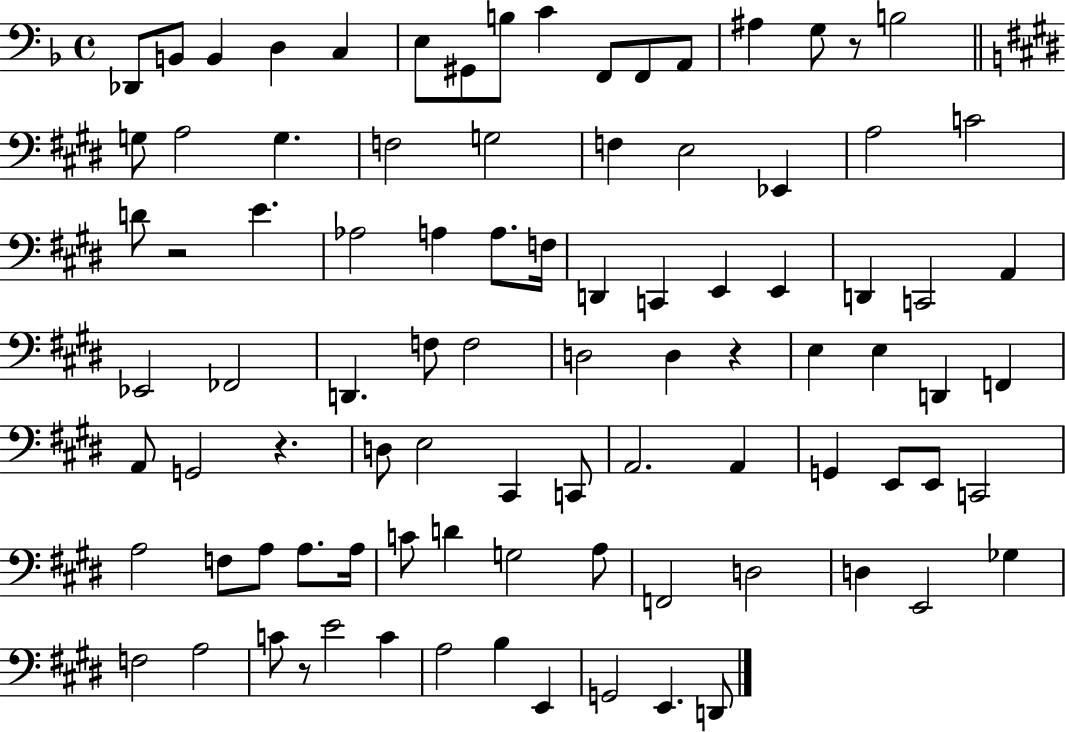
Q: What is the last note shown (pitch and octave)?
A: D2